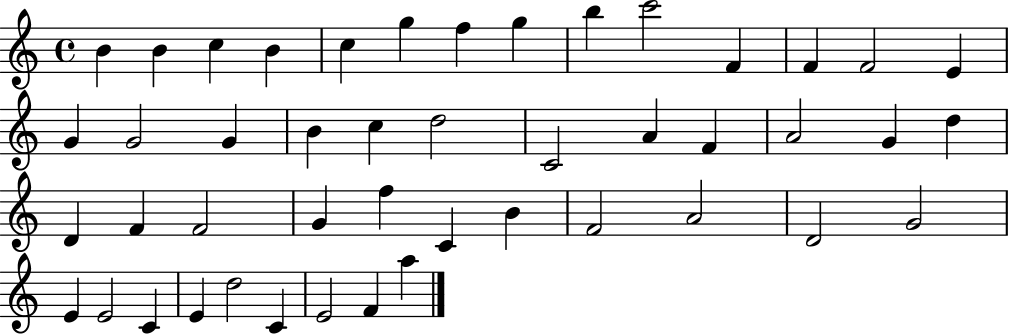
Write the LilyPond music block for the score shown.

{
  \clef treble
  \time 4/4
  \defaultTimeSignature
  \key c \major
  b'4 b'4 c''4 b'4 | c''4 g''4 f''4 g''4 | b''4 c'''2 f'4 | f'4 f'2 e'4 | \break g'4 g'2 g'4 | b'4 c''4 d''2 | c'2 a'4 f'4 | a'2 g'4 d''4 | \break d'4 f'4 f'2 | g'4 f''4 c'4 b'4 | f'2 a'2 | d'2 g'2 | \break e'4 e'2 c'4 | e'4 d''2 c'4 | e'2 f'4 a''4 | \bar "|."
}